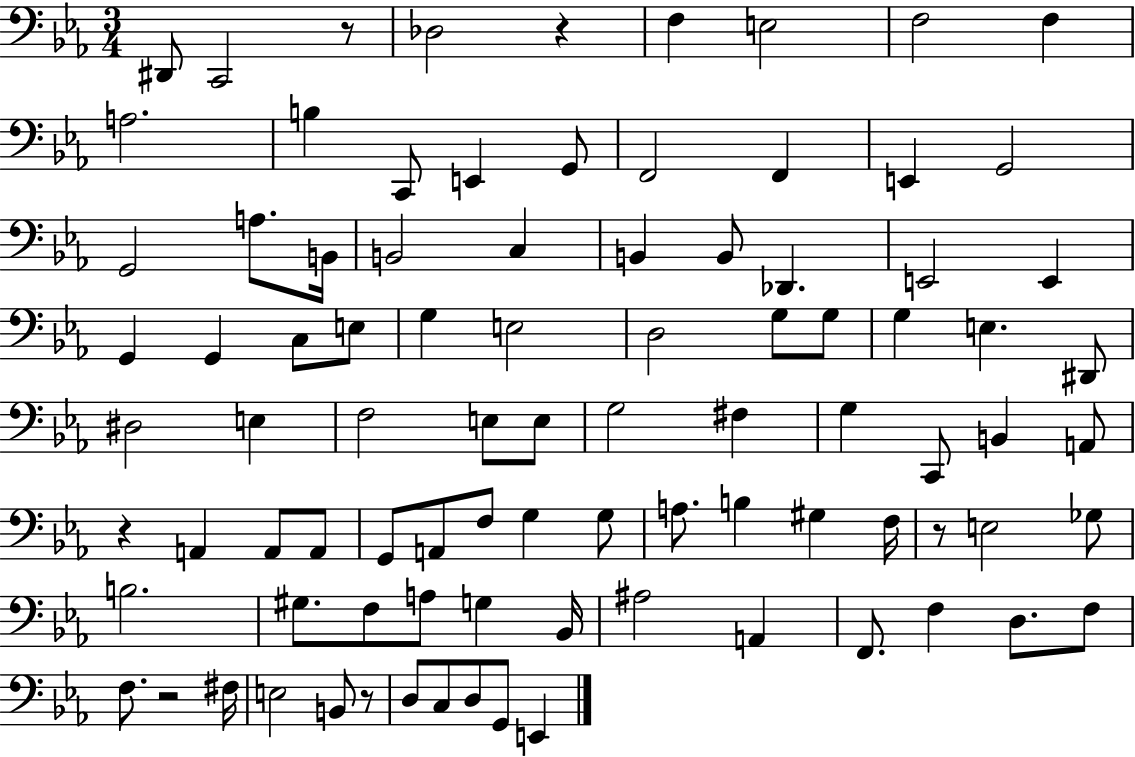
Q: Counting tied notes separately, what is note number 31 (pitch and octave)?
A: G3